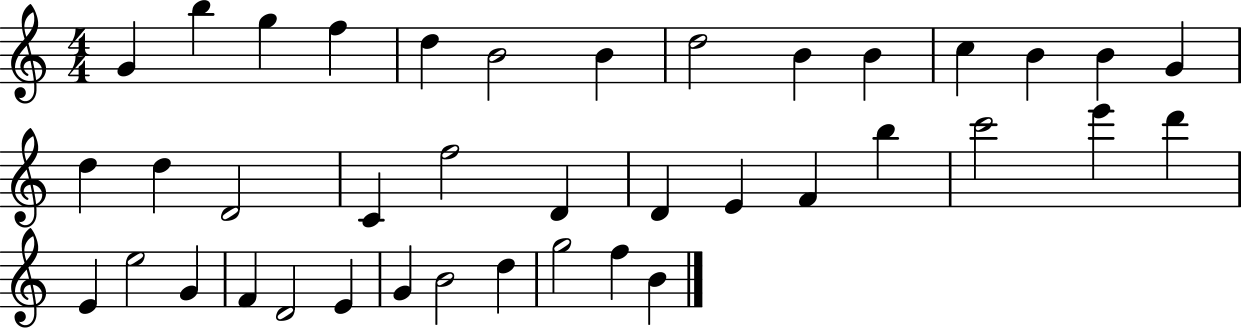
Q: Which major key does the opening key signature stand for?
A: C major